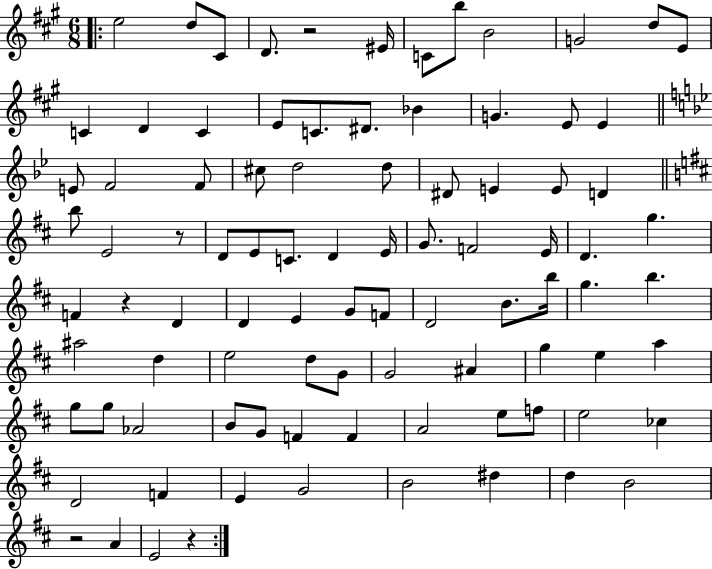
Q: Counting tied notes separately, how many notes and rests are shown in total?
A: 91